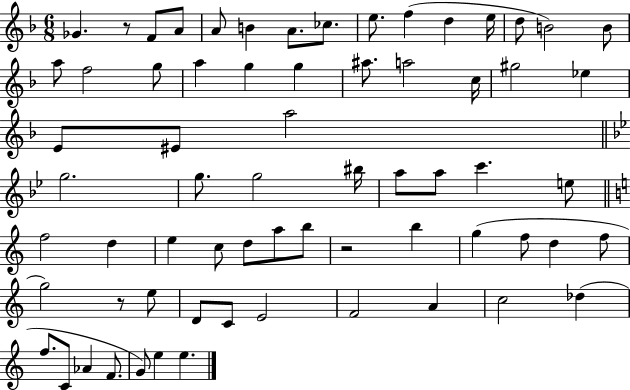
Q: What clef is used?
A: treble